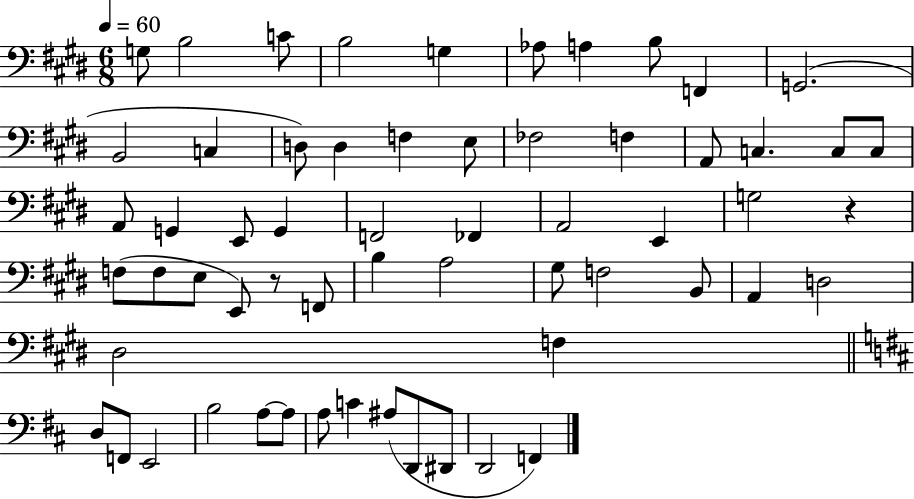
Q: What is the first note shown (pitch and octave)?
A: G3